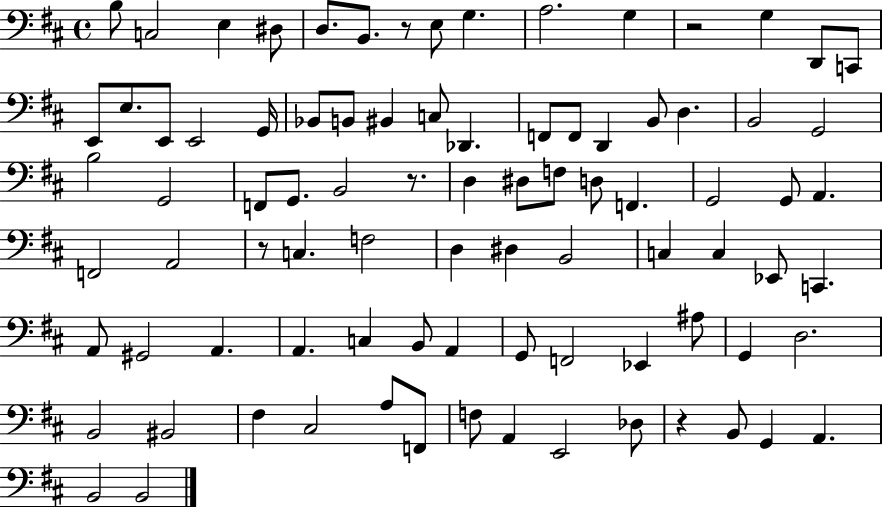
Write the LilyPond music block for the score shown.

{
  \clef bass
  \time 4/4
  \defaultTimeSignature
  \key d \major
  b8 c2 e4 dis8 | d8. b,8. r8 e8 g4. | a2. g4 | r2 g4 d,8 c,8 | \break e,8 e8. e,8 e,2 g,16 | bes,8 b,8 bis,4 c8 des,4. | f,8 f,8 d,4 b,8 d4. | b,2 g,2 | \break b2 g,2 | f,8 g,8. b,2 r8. | d4 dis8 f8 d8 f,4. | g,2 g,8 a,4. | \break f,2 a,2 | r8 c4. f2 | d4 dis4 b,2 | c4 c4 ees,8 c,4. | \break a,8 gis,2 a,4. | a,4. c4 b,8 a,4 | g,8 f,2 ees,4 ais8 | g,4 d2. | \break b,2 bis,2 | fis4 cis2 a8 f,8 | f8 a,4 e,2 des8 | r4 b,8 g,4 a,4. | \break b,2 b,2 | \bar "|."
}